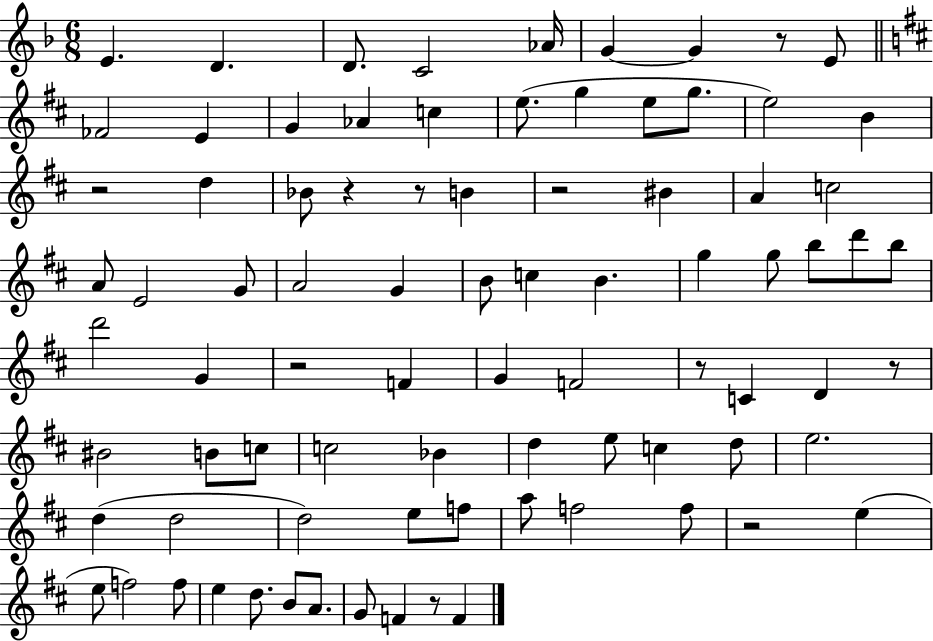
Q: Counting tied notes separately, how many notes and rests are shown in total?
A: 84